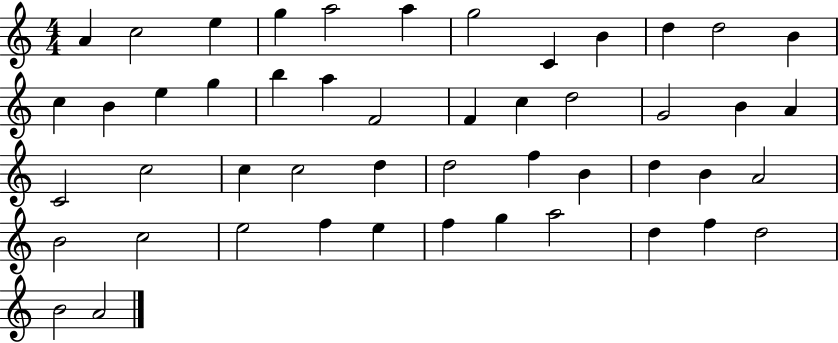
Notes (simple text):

A4/q C5/h E5/q G5/q A5/h A5/q G5/h C4/q B4/q D5/q D5/h B4/q C5/q B4/q E5/q G5/q B5/q A5/q F4/h F4/q C5/q D5/h G4/h B4/q A4/q C4/h C5/h C5/q C5/h D5/q D5/h F5/q B4/q D5/q B4/q A4/h B4/h C5/h E5/h F5/q E5/q F5/q G5/q A5/h D5/q F5/q D5/h B4/h A4/h